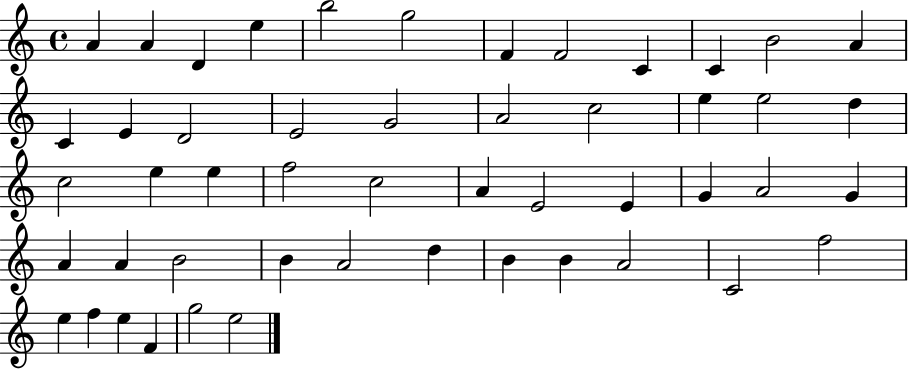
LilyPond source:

{
  \clef treble
  \time 4/4
  \defaultTimeSignature
  \key c \major
  a'4 a'4 d'4 e''4 | b''2 g''2 | f'4 f'2 c'4 | c'4 b'2 a'4 | \break c'4 e'4 d'2 | e'2 g'2 | a'2 c''2 | e''4 e''2 d''4 | \break c''2 e''4 e''4 | f''2 c''2 | a'4 e'2 e'4 | g'4 a'2 g'4 | \break a'4 a'4 b'2 | b'4 a'2 d''4 | b'4 b'4 a'2 | c'2 f''2 | \break e''4 f''4 e''4 f'4 | g''2 e''2 | \bar "|."
}